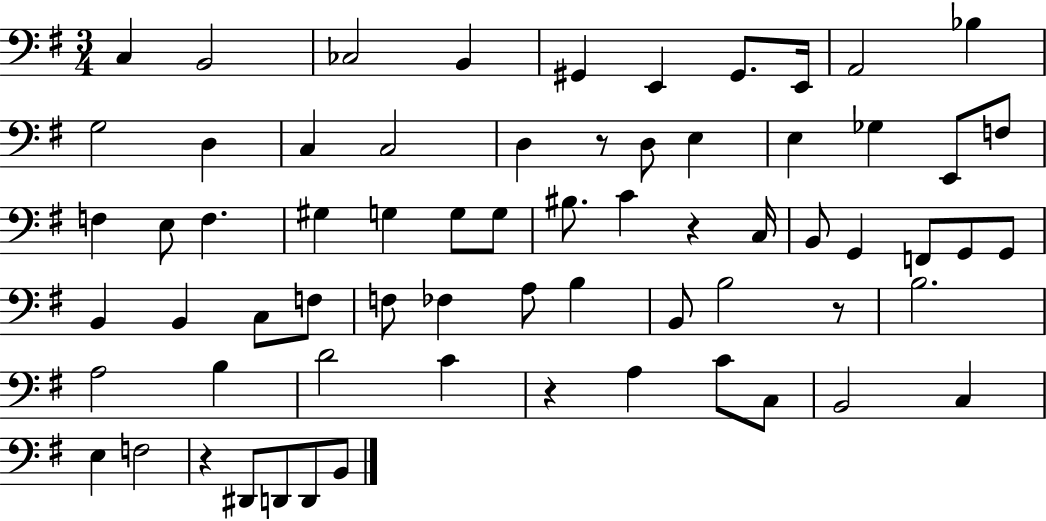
X:1
T:
M:3/4
L:1/8
K:G clef=bass
C,2 B,,4 | _C,4 B,,2 | ^G,,2 E,,2 ^G,,3/2 E,,/2 | A,,4 _B,2 |
G,4 D,2 | C,2 C,4 | D,2 z D, E,2 | E,2 _G,2 E,, =F, |
=F,2 E, =F,3 | ^G,2 =G,2 =G, =G, | ^B,3/2 C2 z2 C,/2 | B,, G,,2 =F,, G,, G,, |
B,,2 B,,2 C, =F, | =F, _F,2 A, B,2 | B,, B,4 z | B,6 |
A,4 B,2 | D4 C2 | z2 A,2 C C, | B,,4 C,2 |
E,2 =F,4 | z2 ^D,, =D,, =D,, B,, |]